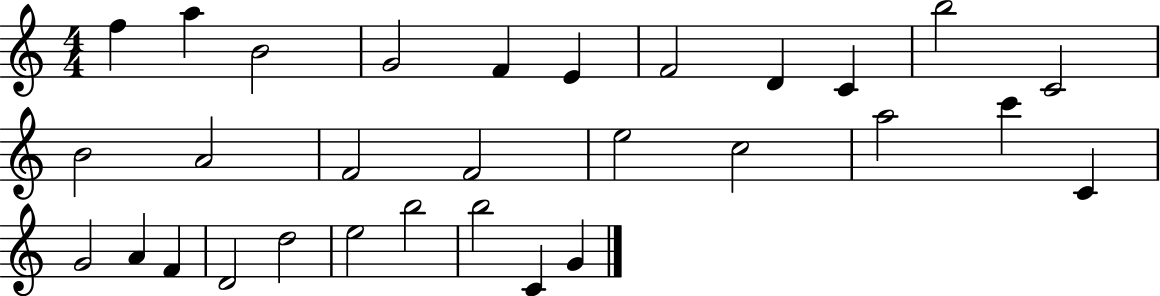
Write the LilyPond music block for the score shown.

{
  \clef treble
  \numericTimeSignature
  \time 4/4
  \key c \major
  f''4 a''4 b'2 | g'2 f'4 e'4 | f'2 d'4 c'4 | b''2 c'2 | \break b'2 a'2 | f'2 f'2 | e''2 c''2 | a''2 c'''4 c'4 | \break g'2 a'4 f'4 | d'2 d''2 | e''2 b''2 | b''2 c'4 g'4 | \break \bar "|."
}